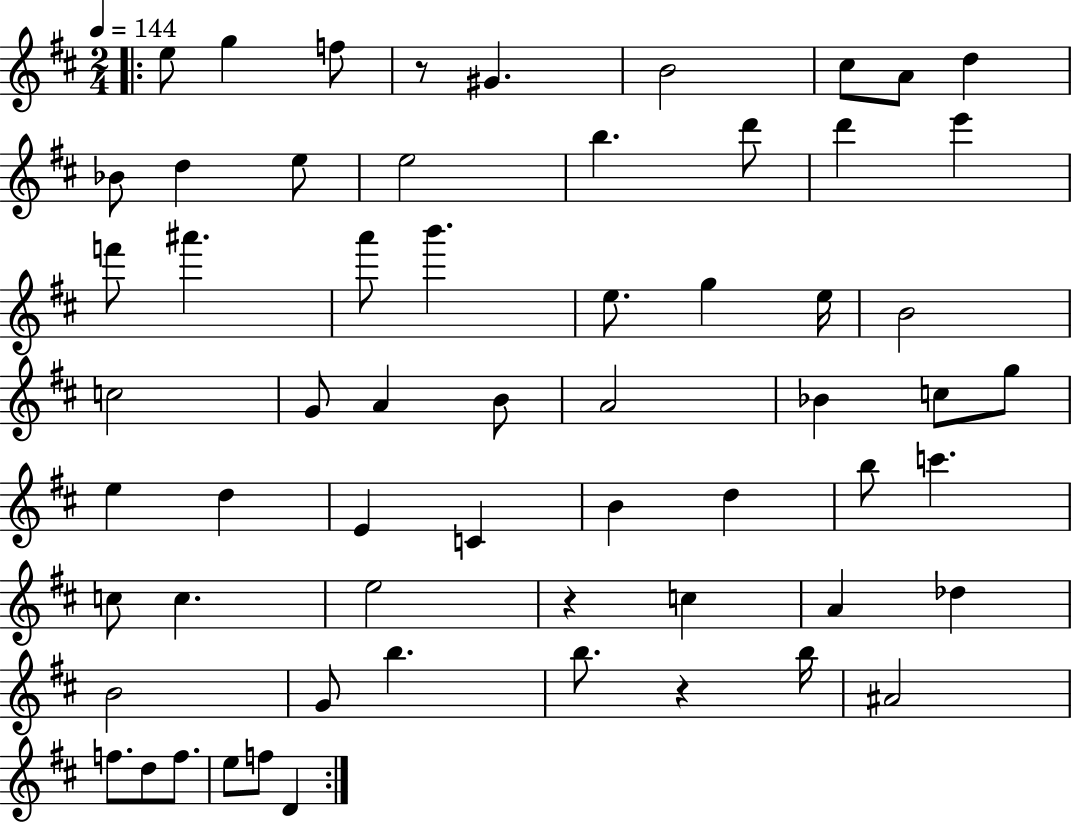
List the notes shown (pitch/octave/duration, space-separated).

E5/e G5/q F5/e R/e G#4/q. B4/h C#5/e A4/e D5/q Bb4/e D5/q E5/e E5/h B5/q. D6/e D6/q E6/q F6/e A#6/q. A6/e B6/q. E5/e. G5/q E5/s B4/h C5/h G4/e A4/q B4/e A4/h Bb4/q C5/e G5/e E5/q D5/q E4/q C4/q B4/q D5/q B5/e C6/q. C5/e C5/q. E5/h R/q C5/q A4/q Db5/q B4/h G4/e B5/q. B5/e. R/q B5/s A#4/h F5/e. D5/e F5/e. E5/e F5/e D4/q